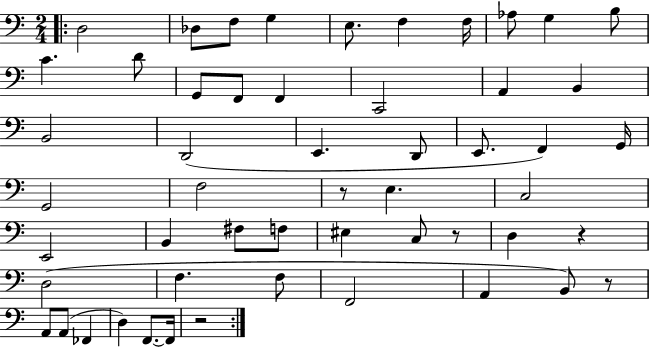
X:1
T:
M:2/4
L:1/8
K:C clef=bass
|: D,4 | _D, F, G,2 | E,3/2 F,2 F,/2 | _A, G,2 B, |
C3 D | G,, F,, F,,2 | C,,4 | A,,2 B,,2 |
B,,4 | (D,,4 | E,,3 D,, | E,,3/2 F,,2) G,,/2 |
G,,4 | F,4 | z E,3 | C,4 |
E,,4 | B,,2 ^F, =F, | ^E,2 C, z | D,2 z2 |
(D,4 | F,3 F, | F,,4 | A,,2 B,,) z |
A,, (A,, _F,,2 | D,2) F,,3/2- F,,/2 | z4 :|